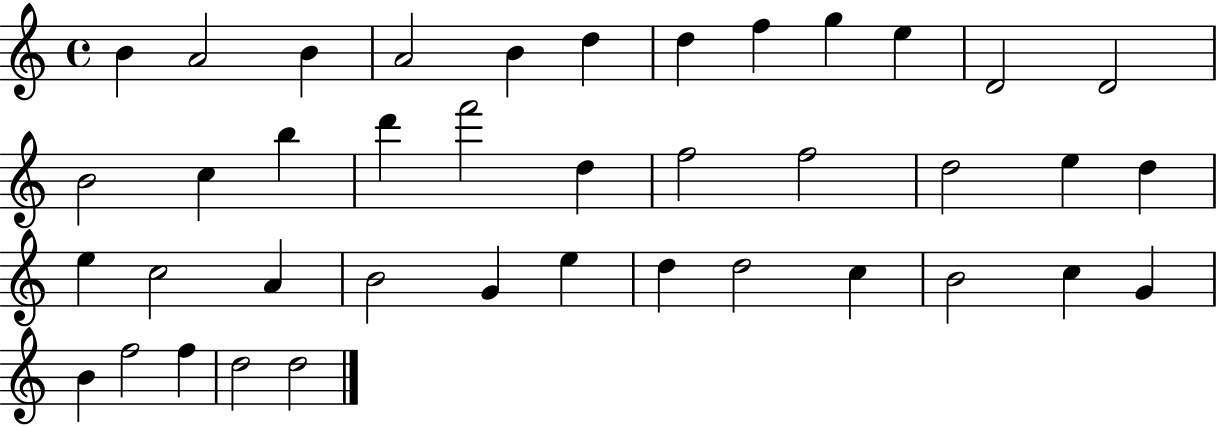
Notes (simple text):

B4/q A4/h B4/q A4/h B4/q D5/q D5/q F5/q G5/q E5/q D4/h D4/h B4/h C5/q B5/q D6/q F6/h D5/q F5/h F5/h D5/h E5/q D5/q E5/q C5/h A4/q B4/h G4/q E5/q D5/q D5/h C5/q B4/h C5/q G4/q B4/q F5/h F5/q D5/h D5/h